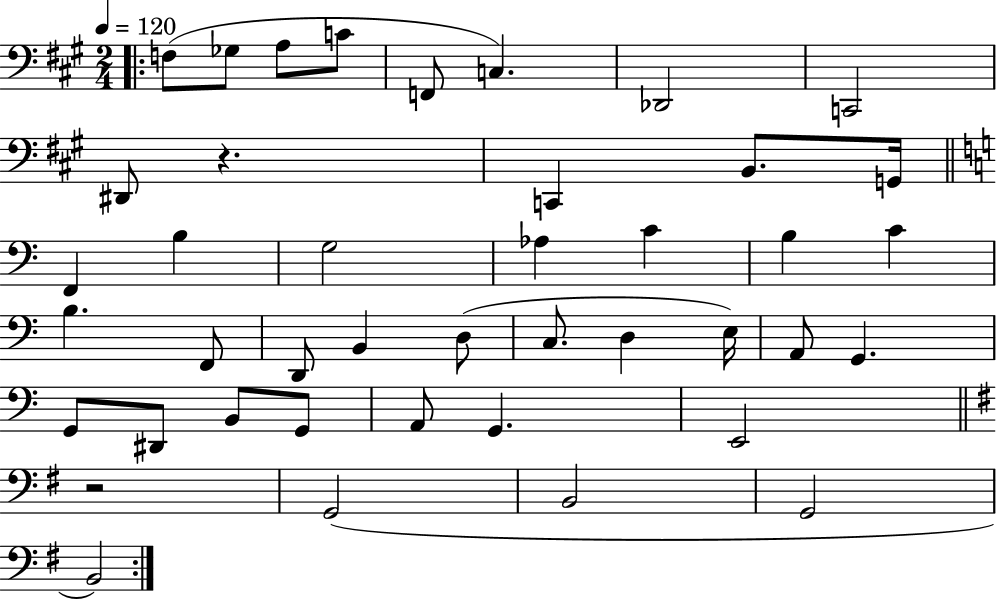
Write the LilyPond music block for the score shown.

{
  \clef bass
  \numericTimeSignature
  \time 2/4
  \key a \major
  \tempo 4 = 120
  \repeat volta 2 { \bar ".|:" f8( ges8 a8 c'8 | f,8 c4.) | des,2 | c,2 | \break dis,8 r4. | c,4 b,8. g,16 | \bar "||" \break \key a \minor f,4 b4 | g2 | aes4 c'4 | b4 c'4 | \break b4. f,8 | d,8 b,4 d8( | c8. d4 e16) | a,8 g,4. | \break g,8 dis,8 b,8 g,8 | a,8 g,4. | e,2 | \bar "||" \break \key g \major r2 | g,2( | b,2 | g,2 | \break b,2) | }
}